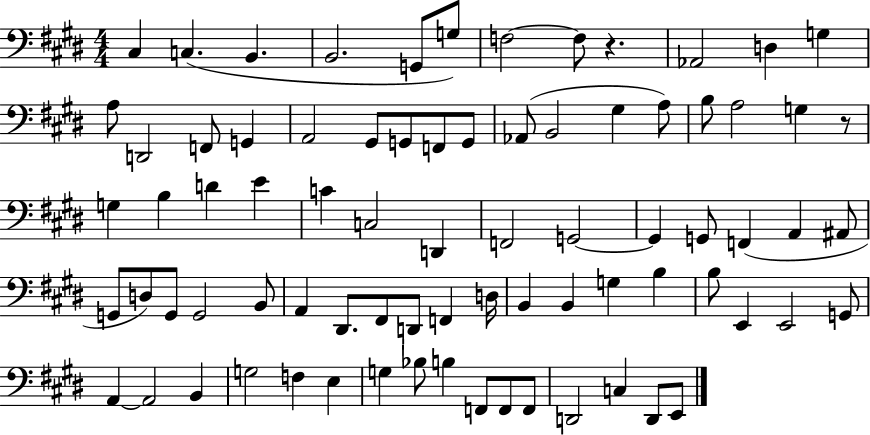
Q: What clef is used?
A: bass